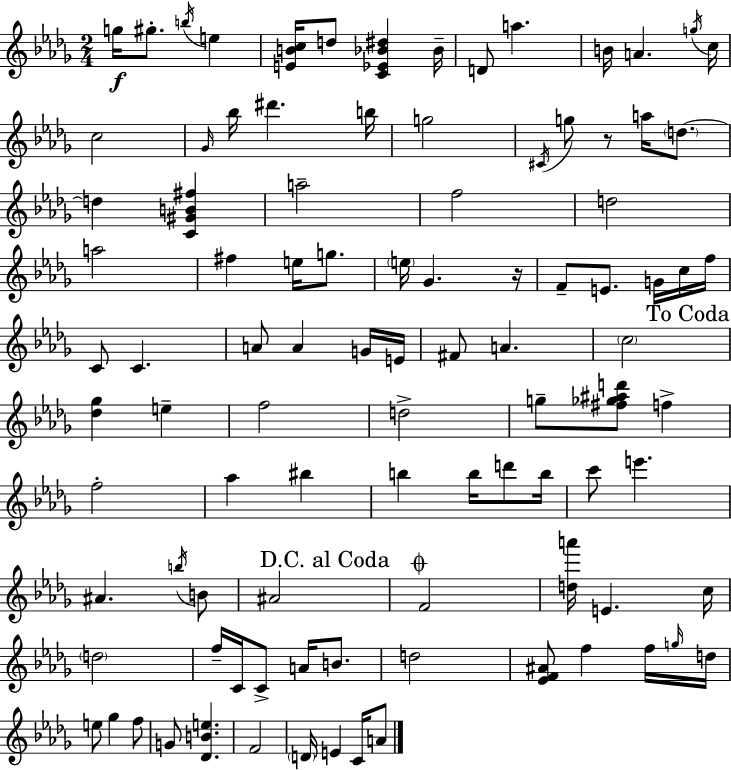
G5/s G#5/e. {B5/s} E5/q [E4,B4,C5]/s D5/e [C4,Eb4,Bb4,D#5]/q Bb4/s D4/e A5/q. B4/s A4/q. {G5/s} C5/s C5/h {Gb4/s} Bb5/s D#6/q. B5/s G5/h {C#4/s} G5/e R/e A5/s D5/e. D5/q [C4,G#4,B4,F#5]/q A5/h F5/h D5/h A5/h F#5/q E5/s G5/e. E5/s Gb4/q. R/s F4/e E4/e. G4/s C5/s F5/s C4/e C4/q. A4/e A4/q G4/s E4/s F#4/e A4/q. C5/h [Db5,Gb5]/q E5/q F5/h D5/h G5/e [F#5,Gb5,A#5,D6]/e F5/q F5/h Ab5/q B#5/q B5/q B5/s D6/e B5/s C6/e E6/q. A#4/q. {B5/s} B4/e A#4/h F4/h [D5,A6]/s E4/q. C5/s D5/h F5/s C4/s C4/e A4/s B4/e. D5/h [Eb4,F4,A#4]/e F5/q F5/s {G5/s} D5/s E5/e Gb5/q F5/e G4/e [Db4,B4,E5]/q. F4/h D4/s E4/q C4/s A4/e